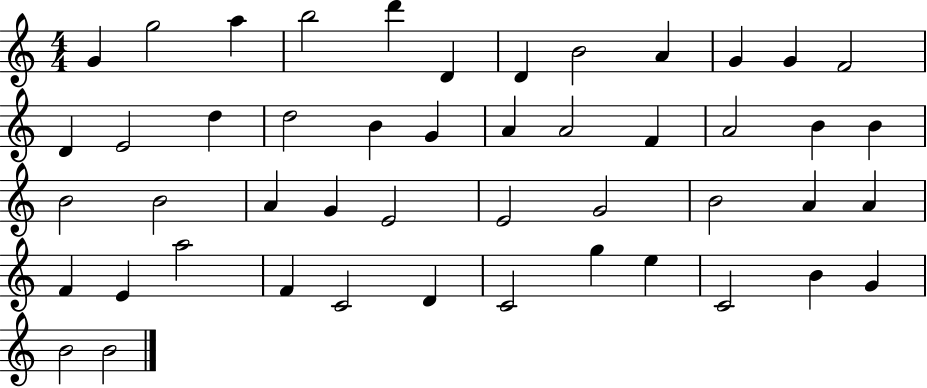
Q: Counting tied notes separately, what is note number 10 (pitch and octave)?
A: G4